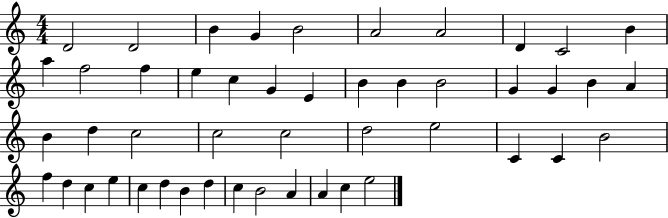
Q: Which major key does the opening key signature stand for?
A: C major